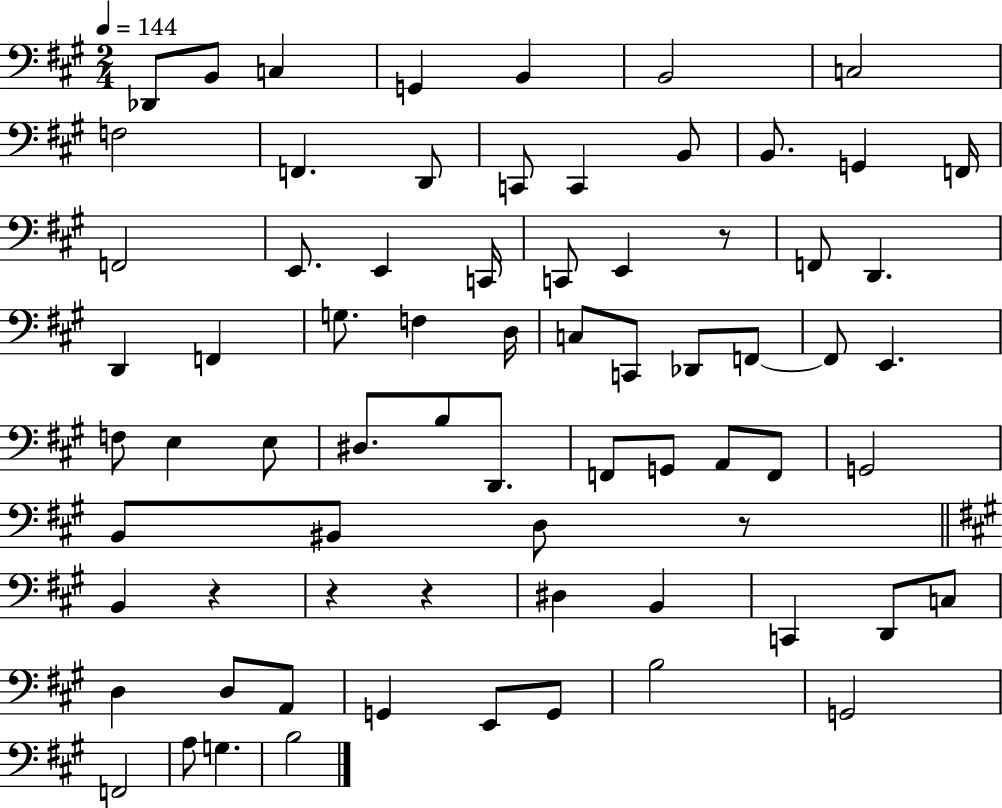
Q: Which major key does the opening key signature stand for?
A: A major